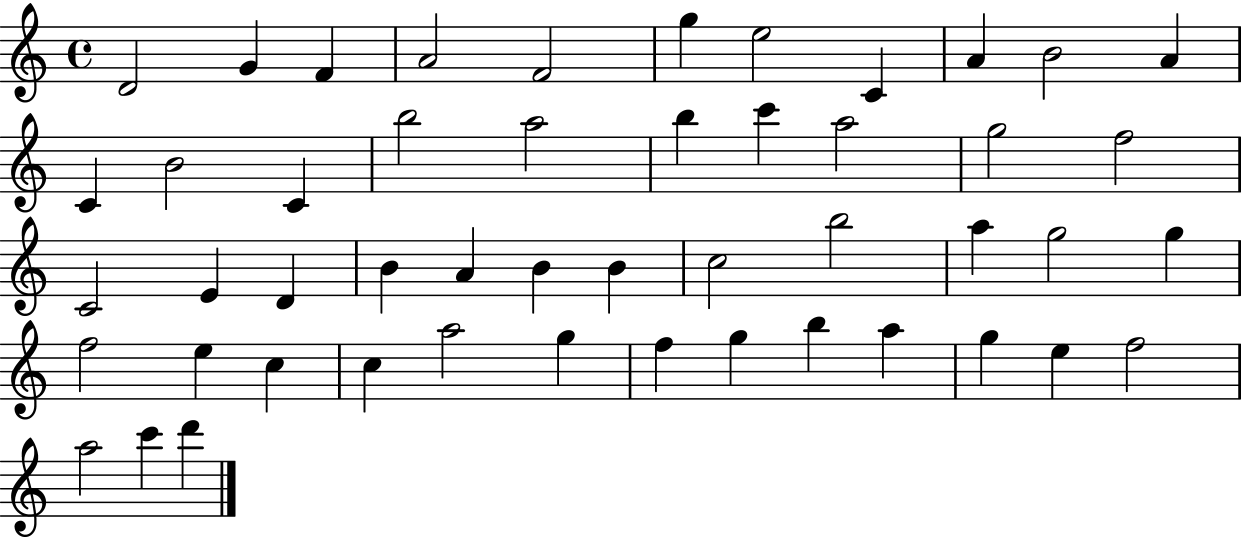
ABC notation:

X:1
T:
M:C
L:1/8
K:C
D4 G2 F2 | A4 F4 | g2 e4 C2 | A2 B4 A2 |
C2 B4 C2 | b4 a4 | b2 c'2 a4 | g4 f4 |
C4 E2 D2 | B2 A2 B2 B2 | c4 b4 | a2 g4 g2 |
f4 e2 c2 | c2 a4 g2 | f2 g2 b2 a2 | g2 e2 f4 |
a4 c'2 d'2 |]